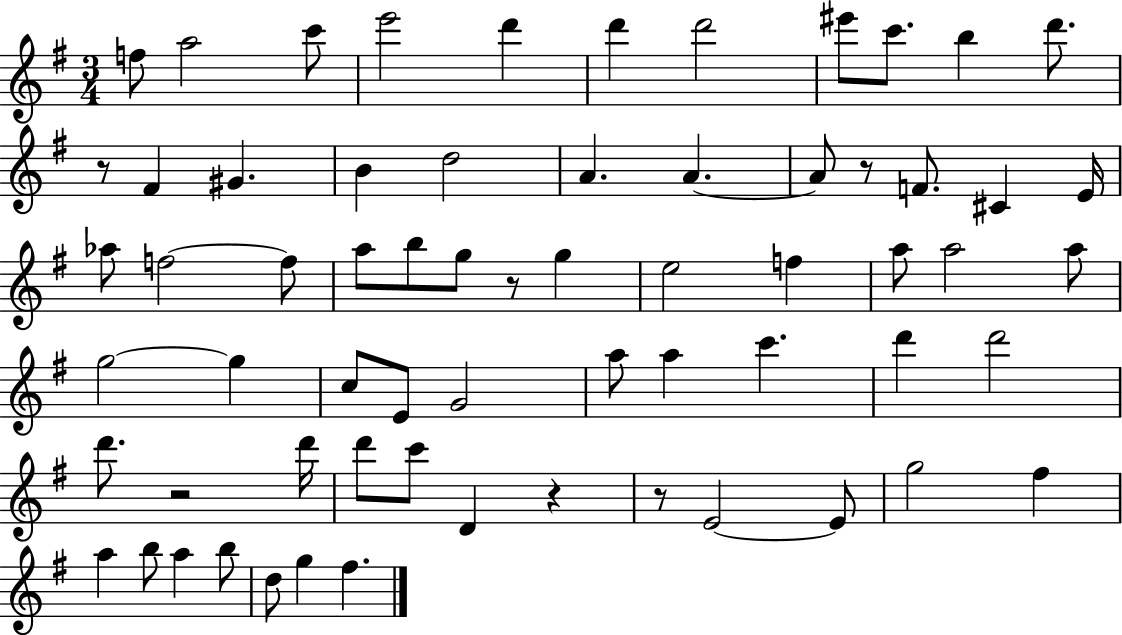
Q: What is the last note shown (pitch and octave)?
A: F#5